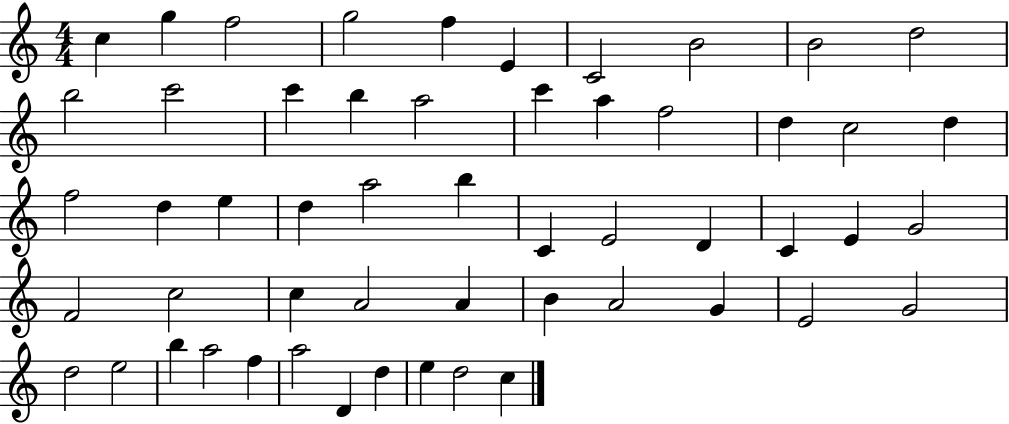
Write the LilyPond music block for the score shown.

{
  \clef treble
  \numericTimeSignature
  \time 4/4
  \key c \major
  c''4 g''4 f''2 | g''2 f''4 e'4 | c'2 b'2 | b'2 d''2 | \break b''2 c'''2 | c'''4 b''4 a''2 | c'''4 a''4 f''2 | d''4 c''2 d''4 | \break f''2 d''4 e''4 | d''4 a''2 b''4 | c'4 e'2 d'4 | c'4 e'4 g'2 | \break f'2 c''2 | c''4 a'2 a'4 | b'4 a'2 g'4 | e'2 g'2 | \break d''2 e''2 | b''4 a''2 f''4 | a''2 d'4 d''4 | e''4 d''2 c''4 | \break \bar "|."
}